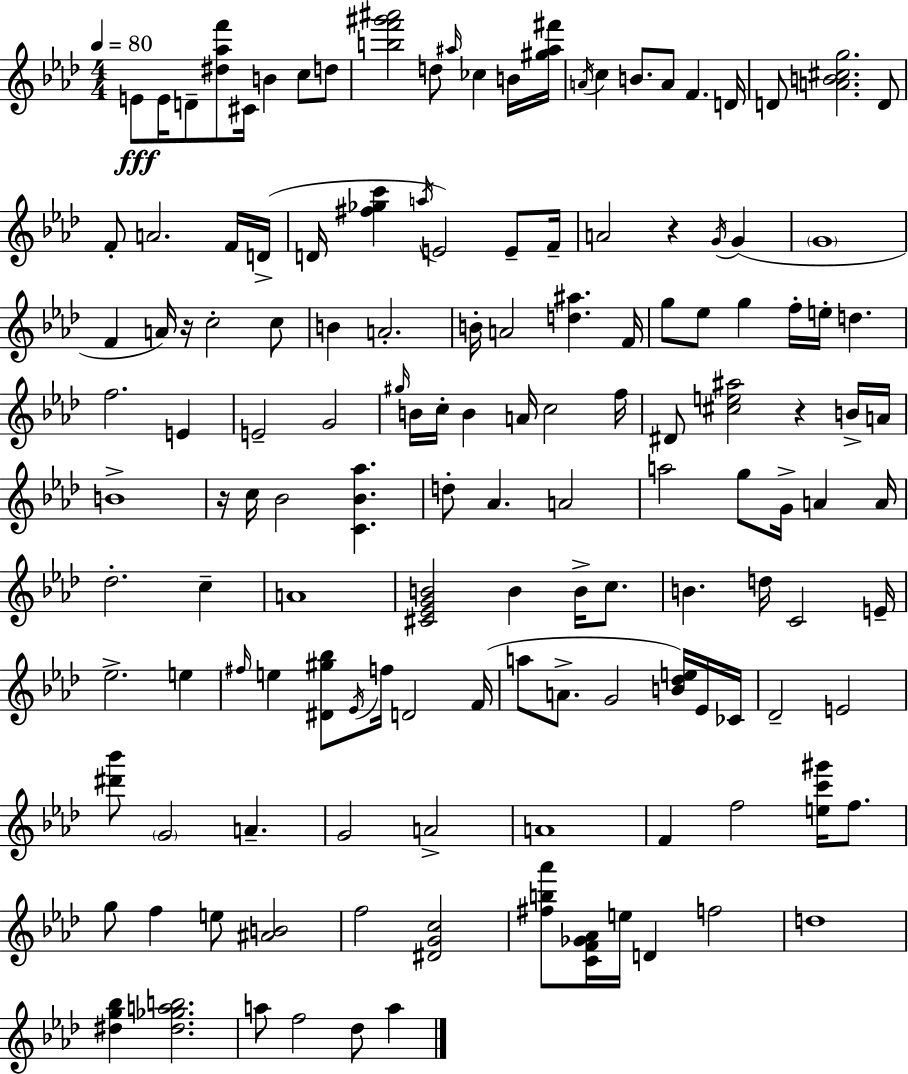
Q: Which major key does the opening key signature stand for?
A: Ab major